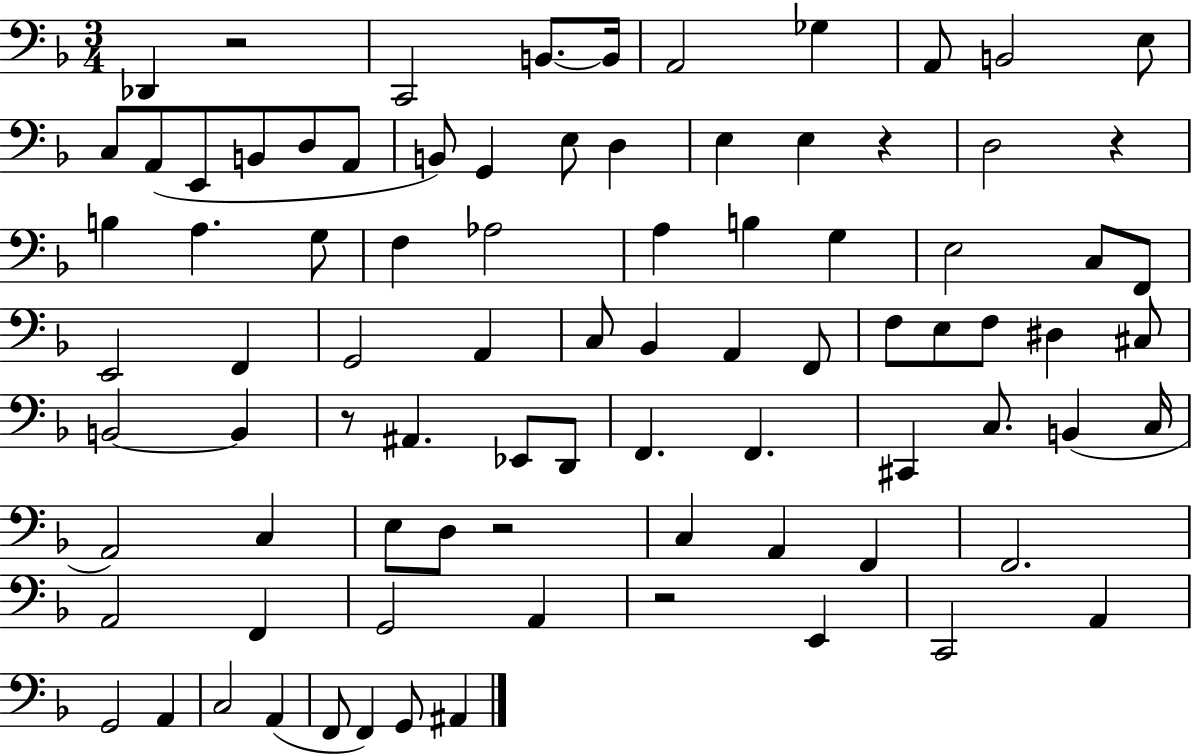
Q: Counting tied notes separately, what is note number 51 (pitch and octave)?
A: D2